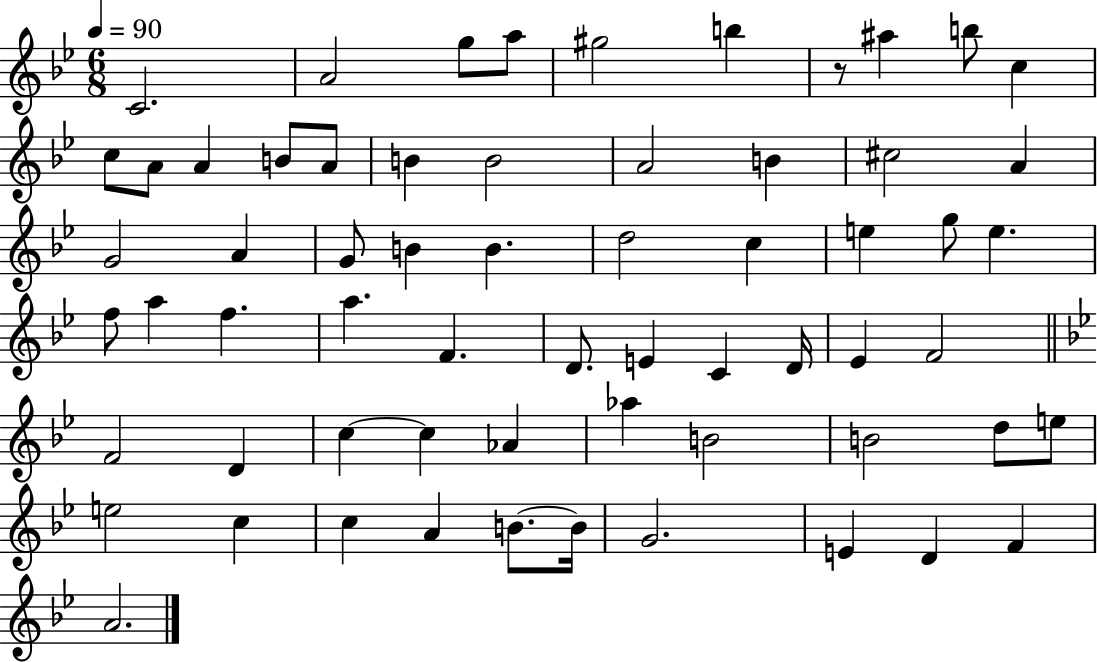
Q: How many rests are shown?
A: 1